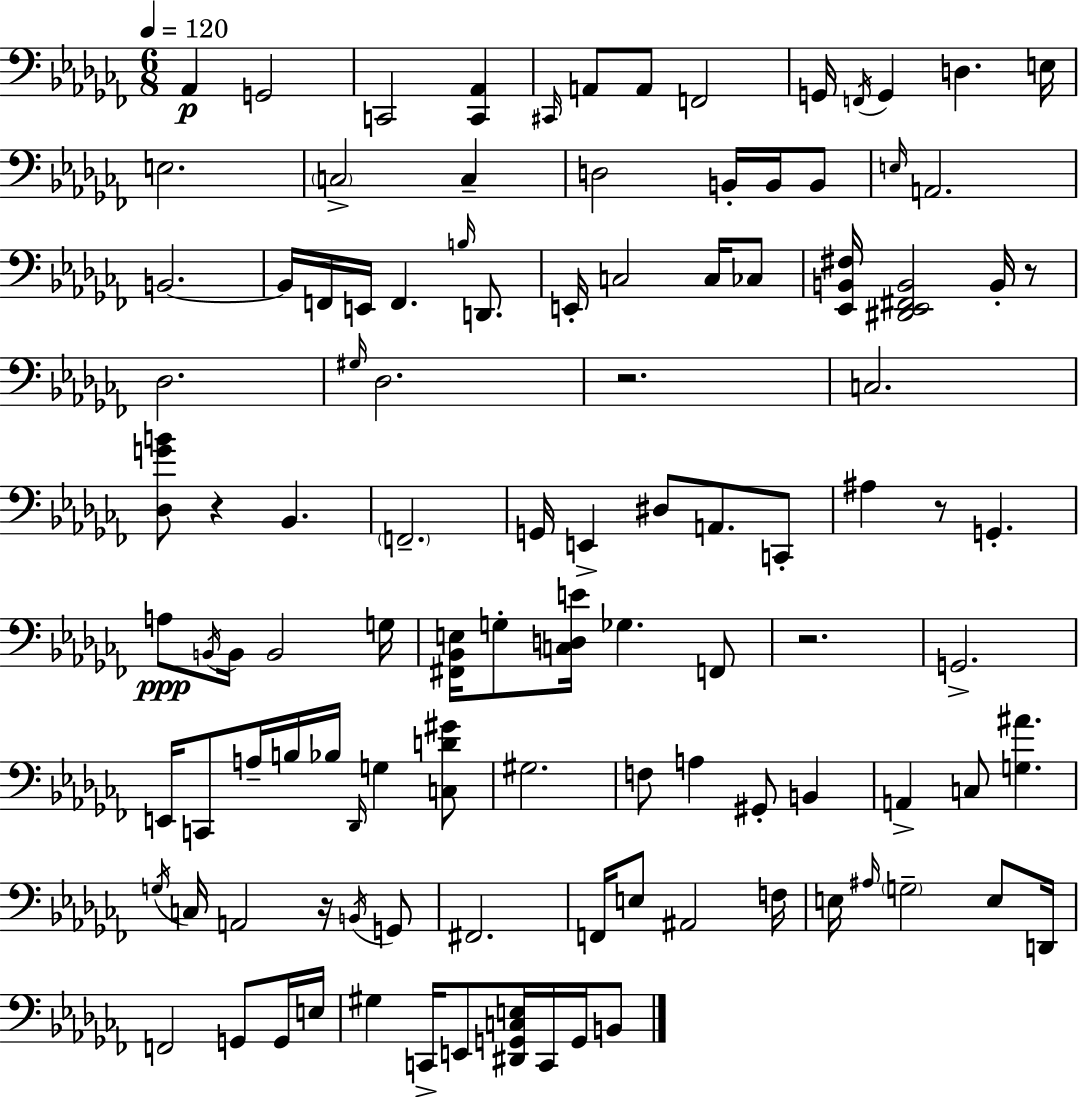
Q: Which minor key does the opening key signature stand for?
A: Ab minor